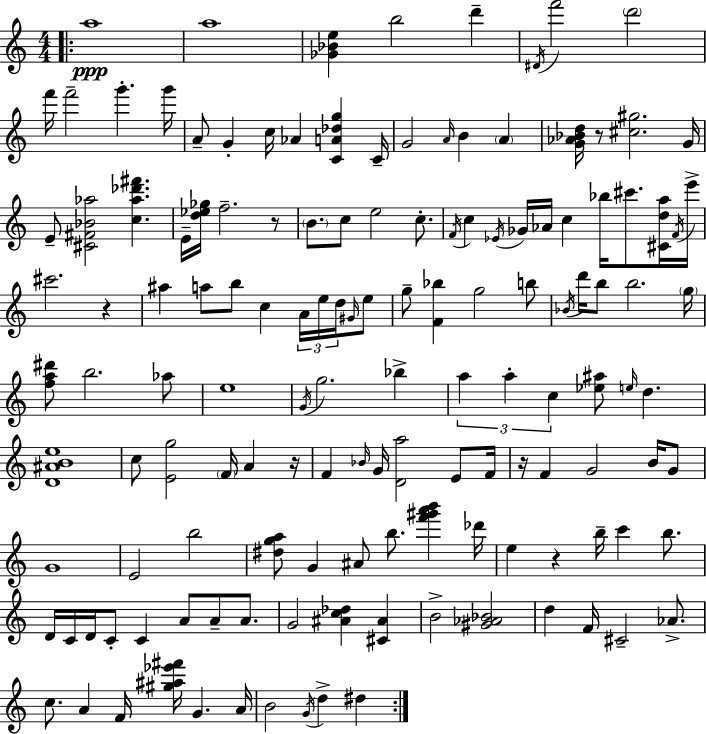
A5/w A5/w [Gb4,Bb4,E5]/q B5/h D6/q {D#4/s} F6/h D6/h F6/s F6/h G6/q. G6/s A4/e G4/q C5/s Ab4/q [C4,A4,Db5,G5]/q C4/s G4/h {A4/s} B4/q A4/q [G4,Ab4,Bb4,D5]/s R/e [C#5,G#5]/h. G4/s E4/e [C#4,F#4,Bb4,Ab5]/h [C5,Ab5,Db6,F#6]/q. E4/s [D5,Eb5,Gb5]/s F5/h. R/e B4/e. C5/e E5/h C5/e. {F4/s} C5/q {Eb4/s} Gb4/s Ab4/s C5/q Bb5/s C#6/e. [C#4,D5,A5]/s {F4/s} E6/s C#6/h. R/q A#5/q A5/e B5/e C5/q 3(A4/s E5/s D5/s) {G#4/s} E5/e G5/e [F4,Bb5]/q G5/h B5/e {Bb4/s} D6/s B5/e B5/h. G5/s [F5,A5,D#6]/e B5/h. Ab5/e E5/w {G4/s} G5/h. Bb5/q 3(A5/q A5/q C5/q) [Eb5,A#5]/e {E5/s} D5/q. [D4,A#4,B4,E5]/w C5/e [E4,G5]/h F4/s A4/q R/s F4/q {Bb4/s} G4/s [D4,A5]/h E4/e F4/s R/s F4/q G4/h B4/s G4/e G4/w E4/h B5/h [D#5,G5,A5]/e G4/q A#4/e B5/e. [F6,G#6,A6,B6]/q Db6/s E5/q R/q B5/s C6/q B5/e. D4/s C4/s D4/s C4/e C4/q A4/e A4/e A4/e. G4/h [A#4,C5,Db5]/q [C#4,A#4]/q B4/h [G#4,Ab4,Bb4]/h D5/q F4/s C#4/h Ab4/e. C5/e. A4/q F4/s [G#5,A#5,Eb6,F#6]/s G4/q. A4/s B4/h {G4/s} D5/q D#5/q